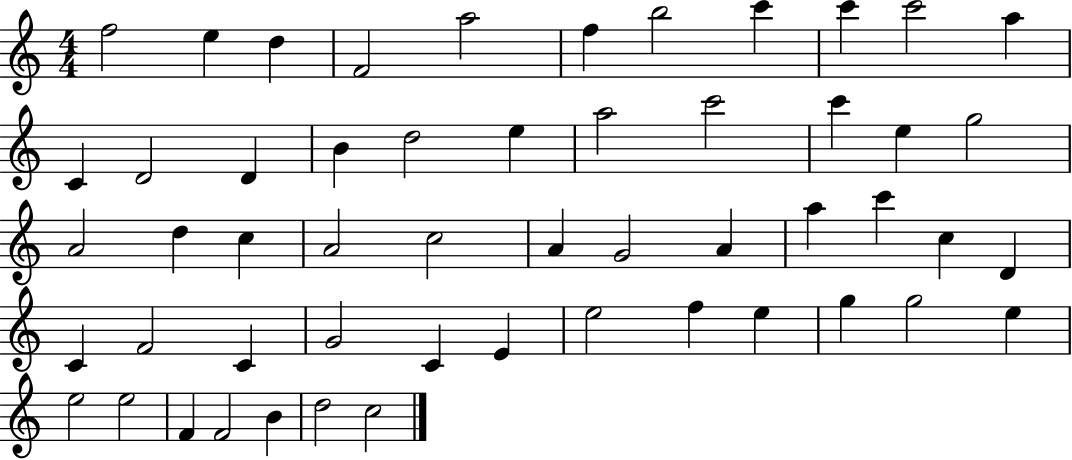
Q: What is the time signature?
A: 4/4